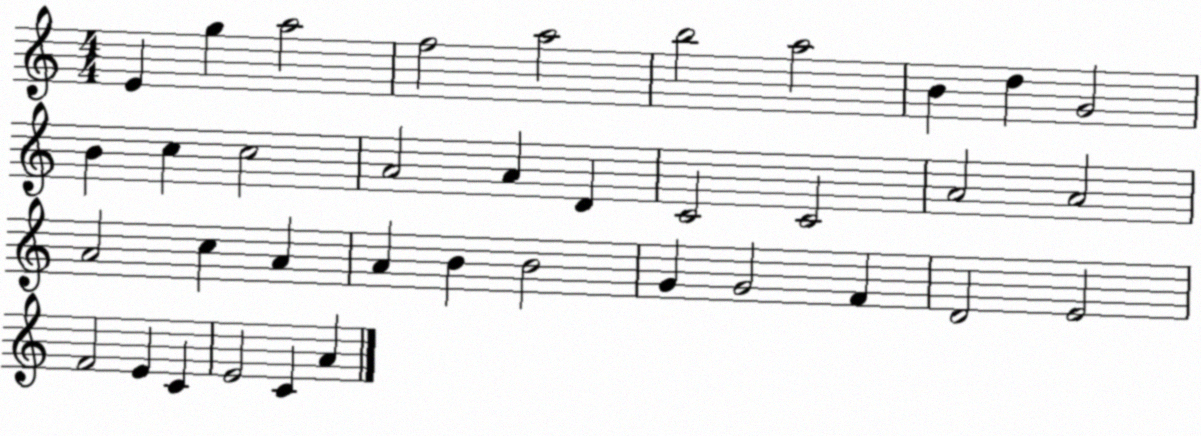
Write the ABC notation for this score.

X:1
T:
M:4/4
L:1/8
K:C
E2 g2 a4 | f4 a4 | b4 a4 | B2 d2 G4 |
B2 c2 c4 | A4 A2 D2 | C4 C4 | A4 A4 |
A4 c2 A2 | A2 B2 B4 | G2 G4 F2 | D4 E4 |
F4 E2 C2 | E4 C2 A2 |]